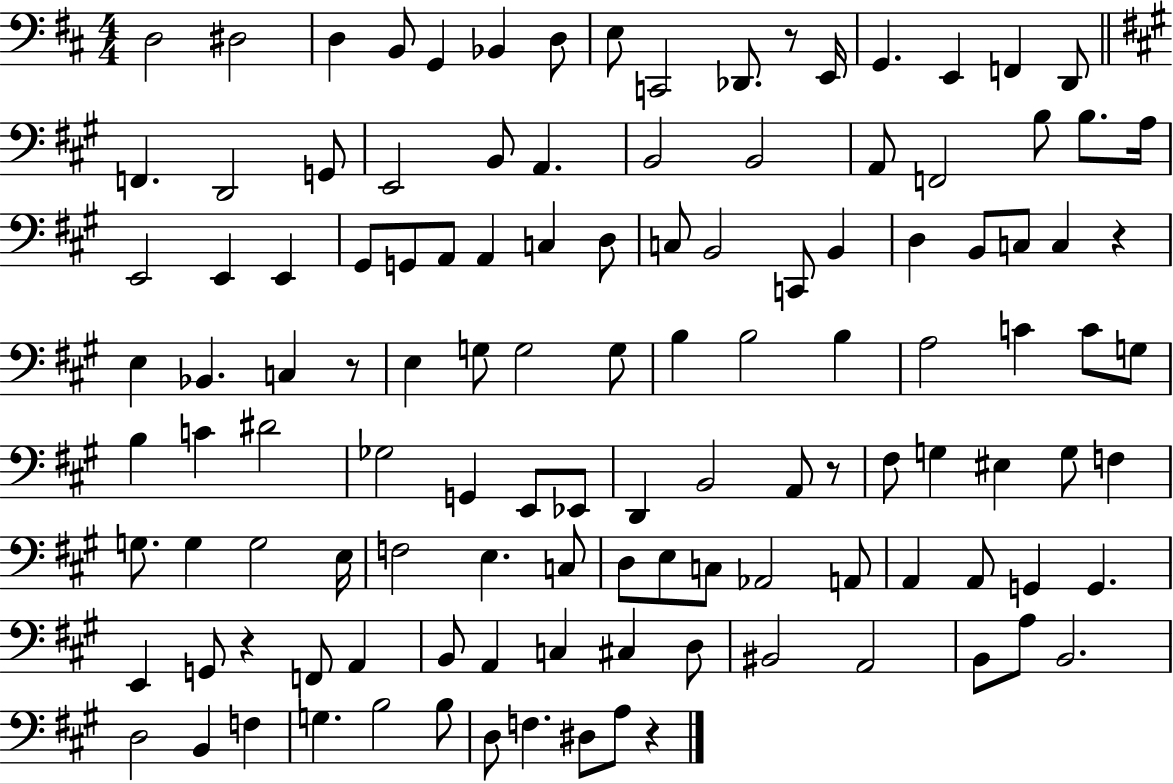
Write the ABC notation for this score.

X:1
T:
M:4/4
L:1/8
K:D clef=bass
D,4 ^D,4 | D,2 B,, G,,2 _B,,2 D, | E, =C,,4 _D,,3/2 z E,,/2 | G,,3 E,,2 =F,,2 D,, ||
K:A clef=bass
=F,,3 D,,4 =G,, | E,,4 B,, A,,3 | B,,4 B,,4 | A,, =F,,4 B, B,3/2 A,/2 |
E,,4 E,,2 E,,2 | G,, =G,, A,, A,,2 =C,2 D, | =C, B,,4 =C,, B,,2 | D,2 B,, =C, =C,2 z2 |
E,2 _B,,3 =C,2 z | E,2 =G, =G,4 =G, | B,2 B,4 B,2 | A,4 =C2 =C =G, |
B,2 =C2 ^D4 | _G,4 =G,,2 E,, _E,, | D,,2 B,,4 A,, z | F, =G,2 ^E,2 =G, =F,2 |
=G,3/2 =G,2 =G,4 E,/2 | =F,4 E,3 =C, | D, E, =C, _A,,4 =A,, | A,,2 A,, =G,,2 =G,,3 |
E,,2 =G,, z2 =F,, A,,2 | B,, A,,2 =C,2 ^C,2 D, | ^B,,4 A,,4 | B,, A, B,,6 |
D,4 B,,2 =F,2 | =G,3 B,4 B, | D, =F,3 ^D, A, z2 |]